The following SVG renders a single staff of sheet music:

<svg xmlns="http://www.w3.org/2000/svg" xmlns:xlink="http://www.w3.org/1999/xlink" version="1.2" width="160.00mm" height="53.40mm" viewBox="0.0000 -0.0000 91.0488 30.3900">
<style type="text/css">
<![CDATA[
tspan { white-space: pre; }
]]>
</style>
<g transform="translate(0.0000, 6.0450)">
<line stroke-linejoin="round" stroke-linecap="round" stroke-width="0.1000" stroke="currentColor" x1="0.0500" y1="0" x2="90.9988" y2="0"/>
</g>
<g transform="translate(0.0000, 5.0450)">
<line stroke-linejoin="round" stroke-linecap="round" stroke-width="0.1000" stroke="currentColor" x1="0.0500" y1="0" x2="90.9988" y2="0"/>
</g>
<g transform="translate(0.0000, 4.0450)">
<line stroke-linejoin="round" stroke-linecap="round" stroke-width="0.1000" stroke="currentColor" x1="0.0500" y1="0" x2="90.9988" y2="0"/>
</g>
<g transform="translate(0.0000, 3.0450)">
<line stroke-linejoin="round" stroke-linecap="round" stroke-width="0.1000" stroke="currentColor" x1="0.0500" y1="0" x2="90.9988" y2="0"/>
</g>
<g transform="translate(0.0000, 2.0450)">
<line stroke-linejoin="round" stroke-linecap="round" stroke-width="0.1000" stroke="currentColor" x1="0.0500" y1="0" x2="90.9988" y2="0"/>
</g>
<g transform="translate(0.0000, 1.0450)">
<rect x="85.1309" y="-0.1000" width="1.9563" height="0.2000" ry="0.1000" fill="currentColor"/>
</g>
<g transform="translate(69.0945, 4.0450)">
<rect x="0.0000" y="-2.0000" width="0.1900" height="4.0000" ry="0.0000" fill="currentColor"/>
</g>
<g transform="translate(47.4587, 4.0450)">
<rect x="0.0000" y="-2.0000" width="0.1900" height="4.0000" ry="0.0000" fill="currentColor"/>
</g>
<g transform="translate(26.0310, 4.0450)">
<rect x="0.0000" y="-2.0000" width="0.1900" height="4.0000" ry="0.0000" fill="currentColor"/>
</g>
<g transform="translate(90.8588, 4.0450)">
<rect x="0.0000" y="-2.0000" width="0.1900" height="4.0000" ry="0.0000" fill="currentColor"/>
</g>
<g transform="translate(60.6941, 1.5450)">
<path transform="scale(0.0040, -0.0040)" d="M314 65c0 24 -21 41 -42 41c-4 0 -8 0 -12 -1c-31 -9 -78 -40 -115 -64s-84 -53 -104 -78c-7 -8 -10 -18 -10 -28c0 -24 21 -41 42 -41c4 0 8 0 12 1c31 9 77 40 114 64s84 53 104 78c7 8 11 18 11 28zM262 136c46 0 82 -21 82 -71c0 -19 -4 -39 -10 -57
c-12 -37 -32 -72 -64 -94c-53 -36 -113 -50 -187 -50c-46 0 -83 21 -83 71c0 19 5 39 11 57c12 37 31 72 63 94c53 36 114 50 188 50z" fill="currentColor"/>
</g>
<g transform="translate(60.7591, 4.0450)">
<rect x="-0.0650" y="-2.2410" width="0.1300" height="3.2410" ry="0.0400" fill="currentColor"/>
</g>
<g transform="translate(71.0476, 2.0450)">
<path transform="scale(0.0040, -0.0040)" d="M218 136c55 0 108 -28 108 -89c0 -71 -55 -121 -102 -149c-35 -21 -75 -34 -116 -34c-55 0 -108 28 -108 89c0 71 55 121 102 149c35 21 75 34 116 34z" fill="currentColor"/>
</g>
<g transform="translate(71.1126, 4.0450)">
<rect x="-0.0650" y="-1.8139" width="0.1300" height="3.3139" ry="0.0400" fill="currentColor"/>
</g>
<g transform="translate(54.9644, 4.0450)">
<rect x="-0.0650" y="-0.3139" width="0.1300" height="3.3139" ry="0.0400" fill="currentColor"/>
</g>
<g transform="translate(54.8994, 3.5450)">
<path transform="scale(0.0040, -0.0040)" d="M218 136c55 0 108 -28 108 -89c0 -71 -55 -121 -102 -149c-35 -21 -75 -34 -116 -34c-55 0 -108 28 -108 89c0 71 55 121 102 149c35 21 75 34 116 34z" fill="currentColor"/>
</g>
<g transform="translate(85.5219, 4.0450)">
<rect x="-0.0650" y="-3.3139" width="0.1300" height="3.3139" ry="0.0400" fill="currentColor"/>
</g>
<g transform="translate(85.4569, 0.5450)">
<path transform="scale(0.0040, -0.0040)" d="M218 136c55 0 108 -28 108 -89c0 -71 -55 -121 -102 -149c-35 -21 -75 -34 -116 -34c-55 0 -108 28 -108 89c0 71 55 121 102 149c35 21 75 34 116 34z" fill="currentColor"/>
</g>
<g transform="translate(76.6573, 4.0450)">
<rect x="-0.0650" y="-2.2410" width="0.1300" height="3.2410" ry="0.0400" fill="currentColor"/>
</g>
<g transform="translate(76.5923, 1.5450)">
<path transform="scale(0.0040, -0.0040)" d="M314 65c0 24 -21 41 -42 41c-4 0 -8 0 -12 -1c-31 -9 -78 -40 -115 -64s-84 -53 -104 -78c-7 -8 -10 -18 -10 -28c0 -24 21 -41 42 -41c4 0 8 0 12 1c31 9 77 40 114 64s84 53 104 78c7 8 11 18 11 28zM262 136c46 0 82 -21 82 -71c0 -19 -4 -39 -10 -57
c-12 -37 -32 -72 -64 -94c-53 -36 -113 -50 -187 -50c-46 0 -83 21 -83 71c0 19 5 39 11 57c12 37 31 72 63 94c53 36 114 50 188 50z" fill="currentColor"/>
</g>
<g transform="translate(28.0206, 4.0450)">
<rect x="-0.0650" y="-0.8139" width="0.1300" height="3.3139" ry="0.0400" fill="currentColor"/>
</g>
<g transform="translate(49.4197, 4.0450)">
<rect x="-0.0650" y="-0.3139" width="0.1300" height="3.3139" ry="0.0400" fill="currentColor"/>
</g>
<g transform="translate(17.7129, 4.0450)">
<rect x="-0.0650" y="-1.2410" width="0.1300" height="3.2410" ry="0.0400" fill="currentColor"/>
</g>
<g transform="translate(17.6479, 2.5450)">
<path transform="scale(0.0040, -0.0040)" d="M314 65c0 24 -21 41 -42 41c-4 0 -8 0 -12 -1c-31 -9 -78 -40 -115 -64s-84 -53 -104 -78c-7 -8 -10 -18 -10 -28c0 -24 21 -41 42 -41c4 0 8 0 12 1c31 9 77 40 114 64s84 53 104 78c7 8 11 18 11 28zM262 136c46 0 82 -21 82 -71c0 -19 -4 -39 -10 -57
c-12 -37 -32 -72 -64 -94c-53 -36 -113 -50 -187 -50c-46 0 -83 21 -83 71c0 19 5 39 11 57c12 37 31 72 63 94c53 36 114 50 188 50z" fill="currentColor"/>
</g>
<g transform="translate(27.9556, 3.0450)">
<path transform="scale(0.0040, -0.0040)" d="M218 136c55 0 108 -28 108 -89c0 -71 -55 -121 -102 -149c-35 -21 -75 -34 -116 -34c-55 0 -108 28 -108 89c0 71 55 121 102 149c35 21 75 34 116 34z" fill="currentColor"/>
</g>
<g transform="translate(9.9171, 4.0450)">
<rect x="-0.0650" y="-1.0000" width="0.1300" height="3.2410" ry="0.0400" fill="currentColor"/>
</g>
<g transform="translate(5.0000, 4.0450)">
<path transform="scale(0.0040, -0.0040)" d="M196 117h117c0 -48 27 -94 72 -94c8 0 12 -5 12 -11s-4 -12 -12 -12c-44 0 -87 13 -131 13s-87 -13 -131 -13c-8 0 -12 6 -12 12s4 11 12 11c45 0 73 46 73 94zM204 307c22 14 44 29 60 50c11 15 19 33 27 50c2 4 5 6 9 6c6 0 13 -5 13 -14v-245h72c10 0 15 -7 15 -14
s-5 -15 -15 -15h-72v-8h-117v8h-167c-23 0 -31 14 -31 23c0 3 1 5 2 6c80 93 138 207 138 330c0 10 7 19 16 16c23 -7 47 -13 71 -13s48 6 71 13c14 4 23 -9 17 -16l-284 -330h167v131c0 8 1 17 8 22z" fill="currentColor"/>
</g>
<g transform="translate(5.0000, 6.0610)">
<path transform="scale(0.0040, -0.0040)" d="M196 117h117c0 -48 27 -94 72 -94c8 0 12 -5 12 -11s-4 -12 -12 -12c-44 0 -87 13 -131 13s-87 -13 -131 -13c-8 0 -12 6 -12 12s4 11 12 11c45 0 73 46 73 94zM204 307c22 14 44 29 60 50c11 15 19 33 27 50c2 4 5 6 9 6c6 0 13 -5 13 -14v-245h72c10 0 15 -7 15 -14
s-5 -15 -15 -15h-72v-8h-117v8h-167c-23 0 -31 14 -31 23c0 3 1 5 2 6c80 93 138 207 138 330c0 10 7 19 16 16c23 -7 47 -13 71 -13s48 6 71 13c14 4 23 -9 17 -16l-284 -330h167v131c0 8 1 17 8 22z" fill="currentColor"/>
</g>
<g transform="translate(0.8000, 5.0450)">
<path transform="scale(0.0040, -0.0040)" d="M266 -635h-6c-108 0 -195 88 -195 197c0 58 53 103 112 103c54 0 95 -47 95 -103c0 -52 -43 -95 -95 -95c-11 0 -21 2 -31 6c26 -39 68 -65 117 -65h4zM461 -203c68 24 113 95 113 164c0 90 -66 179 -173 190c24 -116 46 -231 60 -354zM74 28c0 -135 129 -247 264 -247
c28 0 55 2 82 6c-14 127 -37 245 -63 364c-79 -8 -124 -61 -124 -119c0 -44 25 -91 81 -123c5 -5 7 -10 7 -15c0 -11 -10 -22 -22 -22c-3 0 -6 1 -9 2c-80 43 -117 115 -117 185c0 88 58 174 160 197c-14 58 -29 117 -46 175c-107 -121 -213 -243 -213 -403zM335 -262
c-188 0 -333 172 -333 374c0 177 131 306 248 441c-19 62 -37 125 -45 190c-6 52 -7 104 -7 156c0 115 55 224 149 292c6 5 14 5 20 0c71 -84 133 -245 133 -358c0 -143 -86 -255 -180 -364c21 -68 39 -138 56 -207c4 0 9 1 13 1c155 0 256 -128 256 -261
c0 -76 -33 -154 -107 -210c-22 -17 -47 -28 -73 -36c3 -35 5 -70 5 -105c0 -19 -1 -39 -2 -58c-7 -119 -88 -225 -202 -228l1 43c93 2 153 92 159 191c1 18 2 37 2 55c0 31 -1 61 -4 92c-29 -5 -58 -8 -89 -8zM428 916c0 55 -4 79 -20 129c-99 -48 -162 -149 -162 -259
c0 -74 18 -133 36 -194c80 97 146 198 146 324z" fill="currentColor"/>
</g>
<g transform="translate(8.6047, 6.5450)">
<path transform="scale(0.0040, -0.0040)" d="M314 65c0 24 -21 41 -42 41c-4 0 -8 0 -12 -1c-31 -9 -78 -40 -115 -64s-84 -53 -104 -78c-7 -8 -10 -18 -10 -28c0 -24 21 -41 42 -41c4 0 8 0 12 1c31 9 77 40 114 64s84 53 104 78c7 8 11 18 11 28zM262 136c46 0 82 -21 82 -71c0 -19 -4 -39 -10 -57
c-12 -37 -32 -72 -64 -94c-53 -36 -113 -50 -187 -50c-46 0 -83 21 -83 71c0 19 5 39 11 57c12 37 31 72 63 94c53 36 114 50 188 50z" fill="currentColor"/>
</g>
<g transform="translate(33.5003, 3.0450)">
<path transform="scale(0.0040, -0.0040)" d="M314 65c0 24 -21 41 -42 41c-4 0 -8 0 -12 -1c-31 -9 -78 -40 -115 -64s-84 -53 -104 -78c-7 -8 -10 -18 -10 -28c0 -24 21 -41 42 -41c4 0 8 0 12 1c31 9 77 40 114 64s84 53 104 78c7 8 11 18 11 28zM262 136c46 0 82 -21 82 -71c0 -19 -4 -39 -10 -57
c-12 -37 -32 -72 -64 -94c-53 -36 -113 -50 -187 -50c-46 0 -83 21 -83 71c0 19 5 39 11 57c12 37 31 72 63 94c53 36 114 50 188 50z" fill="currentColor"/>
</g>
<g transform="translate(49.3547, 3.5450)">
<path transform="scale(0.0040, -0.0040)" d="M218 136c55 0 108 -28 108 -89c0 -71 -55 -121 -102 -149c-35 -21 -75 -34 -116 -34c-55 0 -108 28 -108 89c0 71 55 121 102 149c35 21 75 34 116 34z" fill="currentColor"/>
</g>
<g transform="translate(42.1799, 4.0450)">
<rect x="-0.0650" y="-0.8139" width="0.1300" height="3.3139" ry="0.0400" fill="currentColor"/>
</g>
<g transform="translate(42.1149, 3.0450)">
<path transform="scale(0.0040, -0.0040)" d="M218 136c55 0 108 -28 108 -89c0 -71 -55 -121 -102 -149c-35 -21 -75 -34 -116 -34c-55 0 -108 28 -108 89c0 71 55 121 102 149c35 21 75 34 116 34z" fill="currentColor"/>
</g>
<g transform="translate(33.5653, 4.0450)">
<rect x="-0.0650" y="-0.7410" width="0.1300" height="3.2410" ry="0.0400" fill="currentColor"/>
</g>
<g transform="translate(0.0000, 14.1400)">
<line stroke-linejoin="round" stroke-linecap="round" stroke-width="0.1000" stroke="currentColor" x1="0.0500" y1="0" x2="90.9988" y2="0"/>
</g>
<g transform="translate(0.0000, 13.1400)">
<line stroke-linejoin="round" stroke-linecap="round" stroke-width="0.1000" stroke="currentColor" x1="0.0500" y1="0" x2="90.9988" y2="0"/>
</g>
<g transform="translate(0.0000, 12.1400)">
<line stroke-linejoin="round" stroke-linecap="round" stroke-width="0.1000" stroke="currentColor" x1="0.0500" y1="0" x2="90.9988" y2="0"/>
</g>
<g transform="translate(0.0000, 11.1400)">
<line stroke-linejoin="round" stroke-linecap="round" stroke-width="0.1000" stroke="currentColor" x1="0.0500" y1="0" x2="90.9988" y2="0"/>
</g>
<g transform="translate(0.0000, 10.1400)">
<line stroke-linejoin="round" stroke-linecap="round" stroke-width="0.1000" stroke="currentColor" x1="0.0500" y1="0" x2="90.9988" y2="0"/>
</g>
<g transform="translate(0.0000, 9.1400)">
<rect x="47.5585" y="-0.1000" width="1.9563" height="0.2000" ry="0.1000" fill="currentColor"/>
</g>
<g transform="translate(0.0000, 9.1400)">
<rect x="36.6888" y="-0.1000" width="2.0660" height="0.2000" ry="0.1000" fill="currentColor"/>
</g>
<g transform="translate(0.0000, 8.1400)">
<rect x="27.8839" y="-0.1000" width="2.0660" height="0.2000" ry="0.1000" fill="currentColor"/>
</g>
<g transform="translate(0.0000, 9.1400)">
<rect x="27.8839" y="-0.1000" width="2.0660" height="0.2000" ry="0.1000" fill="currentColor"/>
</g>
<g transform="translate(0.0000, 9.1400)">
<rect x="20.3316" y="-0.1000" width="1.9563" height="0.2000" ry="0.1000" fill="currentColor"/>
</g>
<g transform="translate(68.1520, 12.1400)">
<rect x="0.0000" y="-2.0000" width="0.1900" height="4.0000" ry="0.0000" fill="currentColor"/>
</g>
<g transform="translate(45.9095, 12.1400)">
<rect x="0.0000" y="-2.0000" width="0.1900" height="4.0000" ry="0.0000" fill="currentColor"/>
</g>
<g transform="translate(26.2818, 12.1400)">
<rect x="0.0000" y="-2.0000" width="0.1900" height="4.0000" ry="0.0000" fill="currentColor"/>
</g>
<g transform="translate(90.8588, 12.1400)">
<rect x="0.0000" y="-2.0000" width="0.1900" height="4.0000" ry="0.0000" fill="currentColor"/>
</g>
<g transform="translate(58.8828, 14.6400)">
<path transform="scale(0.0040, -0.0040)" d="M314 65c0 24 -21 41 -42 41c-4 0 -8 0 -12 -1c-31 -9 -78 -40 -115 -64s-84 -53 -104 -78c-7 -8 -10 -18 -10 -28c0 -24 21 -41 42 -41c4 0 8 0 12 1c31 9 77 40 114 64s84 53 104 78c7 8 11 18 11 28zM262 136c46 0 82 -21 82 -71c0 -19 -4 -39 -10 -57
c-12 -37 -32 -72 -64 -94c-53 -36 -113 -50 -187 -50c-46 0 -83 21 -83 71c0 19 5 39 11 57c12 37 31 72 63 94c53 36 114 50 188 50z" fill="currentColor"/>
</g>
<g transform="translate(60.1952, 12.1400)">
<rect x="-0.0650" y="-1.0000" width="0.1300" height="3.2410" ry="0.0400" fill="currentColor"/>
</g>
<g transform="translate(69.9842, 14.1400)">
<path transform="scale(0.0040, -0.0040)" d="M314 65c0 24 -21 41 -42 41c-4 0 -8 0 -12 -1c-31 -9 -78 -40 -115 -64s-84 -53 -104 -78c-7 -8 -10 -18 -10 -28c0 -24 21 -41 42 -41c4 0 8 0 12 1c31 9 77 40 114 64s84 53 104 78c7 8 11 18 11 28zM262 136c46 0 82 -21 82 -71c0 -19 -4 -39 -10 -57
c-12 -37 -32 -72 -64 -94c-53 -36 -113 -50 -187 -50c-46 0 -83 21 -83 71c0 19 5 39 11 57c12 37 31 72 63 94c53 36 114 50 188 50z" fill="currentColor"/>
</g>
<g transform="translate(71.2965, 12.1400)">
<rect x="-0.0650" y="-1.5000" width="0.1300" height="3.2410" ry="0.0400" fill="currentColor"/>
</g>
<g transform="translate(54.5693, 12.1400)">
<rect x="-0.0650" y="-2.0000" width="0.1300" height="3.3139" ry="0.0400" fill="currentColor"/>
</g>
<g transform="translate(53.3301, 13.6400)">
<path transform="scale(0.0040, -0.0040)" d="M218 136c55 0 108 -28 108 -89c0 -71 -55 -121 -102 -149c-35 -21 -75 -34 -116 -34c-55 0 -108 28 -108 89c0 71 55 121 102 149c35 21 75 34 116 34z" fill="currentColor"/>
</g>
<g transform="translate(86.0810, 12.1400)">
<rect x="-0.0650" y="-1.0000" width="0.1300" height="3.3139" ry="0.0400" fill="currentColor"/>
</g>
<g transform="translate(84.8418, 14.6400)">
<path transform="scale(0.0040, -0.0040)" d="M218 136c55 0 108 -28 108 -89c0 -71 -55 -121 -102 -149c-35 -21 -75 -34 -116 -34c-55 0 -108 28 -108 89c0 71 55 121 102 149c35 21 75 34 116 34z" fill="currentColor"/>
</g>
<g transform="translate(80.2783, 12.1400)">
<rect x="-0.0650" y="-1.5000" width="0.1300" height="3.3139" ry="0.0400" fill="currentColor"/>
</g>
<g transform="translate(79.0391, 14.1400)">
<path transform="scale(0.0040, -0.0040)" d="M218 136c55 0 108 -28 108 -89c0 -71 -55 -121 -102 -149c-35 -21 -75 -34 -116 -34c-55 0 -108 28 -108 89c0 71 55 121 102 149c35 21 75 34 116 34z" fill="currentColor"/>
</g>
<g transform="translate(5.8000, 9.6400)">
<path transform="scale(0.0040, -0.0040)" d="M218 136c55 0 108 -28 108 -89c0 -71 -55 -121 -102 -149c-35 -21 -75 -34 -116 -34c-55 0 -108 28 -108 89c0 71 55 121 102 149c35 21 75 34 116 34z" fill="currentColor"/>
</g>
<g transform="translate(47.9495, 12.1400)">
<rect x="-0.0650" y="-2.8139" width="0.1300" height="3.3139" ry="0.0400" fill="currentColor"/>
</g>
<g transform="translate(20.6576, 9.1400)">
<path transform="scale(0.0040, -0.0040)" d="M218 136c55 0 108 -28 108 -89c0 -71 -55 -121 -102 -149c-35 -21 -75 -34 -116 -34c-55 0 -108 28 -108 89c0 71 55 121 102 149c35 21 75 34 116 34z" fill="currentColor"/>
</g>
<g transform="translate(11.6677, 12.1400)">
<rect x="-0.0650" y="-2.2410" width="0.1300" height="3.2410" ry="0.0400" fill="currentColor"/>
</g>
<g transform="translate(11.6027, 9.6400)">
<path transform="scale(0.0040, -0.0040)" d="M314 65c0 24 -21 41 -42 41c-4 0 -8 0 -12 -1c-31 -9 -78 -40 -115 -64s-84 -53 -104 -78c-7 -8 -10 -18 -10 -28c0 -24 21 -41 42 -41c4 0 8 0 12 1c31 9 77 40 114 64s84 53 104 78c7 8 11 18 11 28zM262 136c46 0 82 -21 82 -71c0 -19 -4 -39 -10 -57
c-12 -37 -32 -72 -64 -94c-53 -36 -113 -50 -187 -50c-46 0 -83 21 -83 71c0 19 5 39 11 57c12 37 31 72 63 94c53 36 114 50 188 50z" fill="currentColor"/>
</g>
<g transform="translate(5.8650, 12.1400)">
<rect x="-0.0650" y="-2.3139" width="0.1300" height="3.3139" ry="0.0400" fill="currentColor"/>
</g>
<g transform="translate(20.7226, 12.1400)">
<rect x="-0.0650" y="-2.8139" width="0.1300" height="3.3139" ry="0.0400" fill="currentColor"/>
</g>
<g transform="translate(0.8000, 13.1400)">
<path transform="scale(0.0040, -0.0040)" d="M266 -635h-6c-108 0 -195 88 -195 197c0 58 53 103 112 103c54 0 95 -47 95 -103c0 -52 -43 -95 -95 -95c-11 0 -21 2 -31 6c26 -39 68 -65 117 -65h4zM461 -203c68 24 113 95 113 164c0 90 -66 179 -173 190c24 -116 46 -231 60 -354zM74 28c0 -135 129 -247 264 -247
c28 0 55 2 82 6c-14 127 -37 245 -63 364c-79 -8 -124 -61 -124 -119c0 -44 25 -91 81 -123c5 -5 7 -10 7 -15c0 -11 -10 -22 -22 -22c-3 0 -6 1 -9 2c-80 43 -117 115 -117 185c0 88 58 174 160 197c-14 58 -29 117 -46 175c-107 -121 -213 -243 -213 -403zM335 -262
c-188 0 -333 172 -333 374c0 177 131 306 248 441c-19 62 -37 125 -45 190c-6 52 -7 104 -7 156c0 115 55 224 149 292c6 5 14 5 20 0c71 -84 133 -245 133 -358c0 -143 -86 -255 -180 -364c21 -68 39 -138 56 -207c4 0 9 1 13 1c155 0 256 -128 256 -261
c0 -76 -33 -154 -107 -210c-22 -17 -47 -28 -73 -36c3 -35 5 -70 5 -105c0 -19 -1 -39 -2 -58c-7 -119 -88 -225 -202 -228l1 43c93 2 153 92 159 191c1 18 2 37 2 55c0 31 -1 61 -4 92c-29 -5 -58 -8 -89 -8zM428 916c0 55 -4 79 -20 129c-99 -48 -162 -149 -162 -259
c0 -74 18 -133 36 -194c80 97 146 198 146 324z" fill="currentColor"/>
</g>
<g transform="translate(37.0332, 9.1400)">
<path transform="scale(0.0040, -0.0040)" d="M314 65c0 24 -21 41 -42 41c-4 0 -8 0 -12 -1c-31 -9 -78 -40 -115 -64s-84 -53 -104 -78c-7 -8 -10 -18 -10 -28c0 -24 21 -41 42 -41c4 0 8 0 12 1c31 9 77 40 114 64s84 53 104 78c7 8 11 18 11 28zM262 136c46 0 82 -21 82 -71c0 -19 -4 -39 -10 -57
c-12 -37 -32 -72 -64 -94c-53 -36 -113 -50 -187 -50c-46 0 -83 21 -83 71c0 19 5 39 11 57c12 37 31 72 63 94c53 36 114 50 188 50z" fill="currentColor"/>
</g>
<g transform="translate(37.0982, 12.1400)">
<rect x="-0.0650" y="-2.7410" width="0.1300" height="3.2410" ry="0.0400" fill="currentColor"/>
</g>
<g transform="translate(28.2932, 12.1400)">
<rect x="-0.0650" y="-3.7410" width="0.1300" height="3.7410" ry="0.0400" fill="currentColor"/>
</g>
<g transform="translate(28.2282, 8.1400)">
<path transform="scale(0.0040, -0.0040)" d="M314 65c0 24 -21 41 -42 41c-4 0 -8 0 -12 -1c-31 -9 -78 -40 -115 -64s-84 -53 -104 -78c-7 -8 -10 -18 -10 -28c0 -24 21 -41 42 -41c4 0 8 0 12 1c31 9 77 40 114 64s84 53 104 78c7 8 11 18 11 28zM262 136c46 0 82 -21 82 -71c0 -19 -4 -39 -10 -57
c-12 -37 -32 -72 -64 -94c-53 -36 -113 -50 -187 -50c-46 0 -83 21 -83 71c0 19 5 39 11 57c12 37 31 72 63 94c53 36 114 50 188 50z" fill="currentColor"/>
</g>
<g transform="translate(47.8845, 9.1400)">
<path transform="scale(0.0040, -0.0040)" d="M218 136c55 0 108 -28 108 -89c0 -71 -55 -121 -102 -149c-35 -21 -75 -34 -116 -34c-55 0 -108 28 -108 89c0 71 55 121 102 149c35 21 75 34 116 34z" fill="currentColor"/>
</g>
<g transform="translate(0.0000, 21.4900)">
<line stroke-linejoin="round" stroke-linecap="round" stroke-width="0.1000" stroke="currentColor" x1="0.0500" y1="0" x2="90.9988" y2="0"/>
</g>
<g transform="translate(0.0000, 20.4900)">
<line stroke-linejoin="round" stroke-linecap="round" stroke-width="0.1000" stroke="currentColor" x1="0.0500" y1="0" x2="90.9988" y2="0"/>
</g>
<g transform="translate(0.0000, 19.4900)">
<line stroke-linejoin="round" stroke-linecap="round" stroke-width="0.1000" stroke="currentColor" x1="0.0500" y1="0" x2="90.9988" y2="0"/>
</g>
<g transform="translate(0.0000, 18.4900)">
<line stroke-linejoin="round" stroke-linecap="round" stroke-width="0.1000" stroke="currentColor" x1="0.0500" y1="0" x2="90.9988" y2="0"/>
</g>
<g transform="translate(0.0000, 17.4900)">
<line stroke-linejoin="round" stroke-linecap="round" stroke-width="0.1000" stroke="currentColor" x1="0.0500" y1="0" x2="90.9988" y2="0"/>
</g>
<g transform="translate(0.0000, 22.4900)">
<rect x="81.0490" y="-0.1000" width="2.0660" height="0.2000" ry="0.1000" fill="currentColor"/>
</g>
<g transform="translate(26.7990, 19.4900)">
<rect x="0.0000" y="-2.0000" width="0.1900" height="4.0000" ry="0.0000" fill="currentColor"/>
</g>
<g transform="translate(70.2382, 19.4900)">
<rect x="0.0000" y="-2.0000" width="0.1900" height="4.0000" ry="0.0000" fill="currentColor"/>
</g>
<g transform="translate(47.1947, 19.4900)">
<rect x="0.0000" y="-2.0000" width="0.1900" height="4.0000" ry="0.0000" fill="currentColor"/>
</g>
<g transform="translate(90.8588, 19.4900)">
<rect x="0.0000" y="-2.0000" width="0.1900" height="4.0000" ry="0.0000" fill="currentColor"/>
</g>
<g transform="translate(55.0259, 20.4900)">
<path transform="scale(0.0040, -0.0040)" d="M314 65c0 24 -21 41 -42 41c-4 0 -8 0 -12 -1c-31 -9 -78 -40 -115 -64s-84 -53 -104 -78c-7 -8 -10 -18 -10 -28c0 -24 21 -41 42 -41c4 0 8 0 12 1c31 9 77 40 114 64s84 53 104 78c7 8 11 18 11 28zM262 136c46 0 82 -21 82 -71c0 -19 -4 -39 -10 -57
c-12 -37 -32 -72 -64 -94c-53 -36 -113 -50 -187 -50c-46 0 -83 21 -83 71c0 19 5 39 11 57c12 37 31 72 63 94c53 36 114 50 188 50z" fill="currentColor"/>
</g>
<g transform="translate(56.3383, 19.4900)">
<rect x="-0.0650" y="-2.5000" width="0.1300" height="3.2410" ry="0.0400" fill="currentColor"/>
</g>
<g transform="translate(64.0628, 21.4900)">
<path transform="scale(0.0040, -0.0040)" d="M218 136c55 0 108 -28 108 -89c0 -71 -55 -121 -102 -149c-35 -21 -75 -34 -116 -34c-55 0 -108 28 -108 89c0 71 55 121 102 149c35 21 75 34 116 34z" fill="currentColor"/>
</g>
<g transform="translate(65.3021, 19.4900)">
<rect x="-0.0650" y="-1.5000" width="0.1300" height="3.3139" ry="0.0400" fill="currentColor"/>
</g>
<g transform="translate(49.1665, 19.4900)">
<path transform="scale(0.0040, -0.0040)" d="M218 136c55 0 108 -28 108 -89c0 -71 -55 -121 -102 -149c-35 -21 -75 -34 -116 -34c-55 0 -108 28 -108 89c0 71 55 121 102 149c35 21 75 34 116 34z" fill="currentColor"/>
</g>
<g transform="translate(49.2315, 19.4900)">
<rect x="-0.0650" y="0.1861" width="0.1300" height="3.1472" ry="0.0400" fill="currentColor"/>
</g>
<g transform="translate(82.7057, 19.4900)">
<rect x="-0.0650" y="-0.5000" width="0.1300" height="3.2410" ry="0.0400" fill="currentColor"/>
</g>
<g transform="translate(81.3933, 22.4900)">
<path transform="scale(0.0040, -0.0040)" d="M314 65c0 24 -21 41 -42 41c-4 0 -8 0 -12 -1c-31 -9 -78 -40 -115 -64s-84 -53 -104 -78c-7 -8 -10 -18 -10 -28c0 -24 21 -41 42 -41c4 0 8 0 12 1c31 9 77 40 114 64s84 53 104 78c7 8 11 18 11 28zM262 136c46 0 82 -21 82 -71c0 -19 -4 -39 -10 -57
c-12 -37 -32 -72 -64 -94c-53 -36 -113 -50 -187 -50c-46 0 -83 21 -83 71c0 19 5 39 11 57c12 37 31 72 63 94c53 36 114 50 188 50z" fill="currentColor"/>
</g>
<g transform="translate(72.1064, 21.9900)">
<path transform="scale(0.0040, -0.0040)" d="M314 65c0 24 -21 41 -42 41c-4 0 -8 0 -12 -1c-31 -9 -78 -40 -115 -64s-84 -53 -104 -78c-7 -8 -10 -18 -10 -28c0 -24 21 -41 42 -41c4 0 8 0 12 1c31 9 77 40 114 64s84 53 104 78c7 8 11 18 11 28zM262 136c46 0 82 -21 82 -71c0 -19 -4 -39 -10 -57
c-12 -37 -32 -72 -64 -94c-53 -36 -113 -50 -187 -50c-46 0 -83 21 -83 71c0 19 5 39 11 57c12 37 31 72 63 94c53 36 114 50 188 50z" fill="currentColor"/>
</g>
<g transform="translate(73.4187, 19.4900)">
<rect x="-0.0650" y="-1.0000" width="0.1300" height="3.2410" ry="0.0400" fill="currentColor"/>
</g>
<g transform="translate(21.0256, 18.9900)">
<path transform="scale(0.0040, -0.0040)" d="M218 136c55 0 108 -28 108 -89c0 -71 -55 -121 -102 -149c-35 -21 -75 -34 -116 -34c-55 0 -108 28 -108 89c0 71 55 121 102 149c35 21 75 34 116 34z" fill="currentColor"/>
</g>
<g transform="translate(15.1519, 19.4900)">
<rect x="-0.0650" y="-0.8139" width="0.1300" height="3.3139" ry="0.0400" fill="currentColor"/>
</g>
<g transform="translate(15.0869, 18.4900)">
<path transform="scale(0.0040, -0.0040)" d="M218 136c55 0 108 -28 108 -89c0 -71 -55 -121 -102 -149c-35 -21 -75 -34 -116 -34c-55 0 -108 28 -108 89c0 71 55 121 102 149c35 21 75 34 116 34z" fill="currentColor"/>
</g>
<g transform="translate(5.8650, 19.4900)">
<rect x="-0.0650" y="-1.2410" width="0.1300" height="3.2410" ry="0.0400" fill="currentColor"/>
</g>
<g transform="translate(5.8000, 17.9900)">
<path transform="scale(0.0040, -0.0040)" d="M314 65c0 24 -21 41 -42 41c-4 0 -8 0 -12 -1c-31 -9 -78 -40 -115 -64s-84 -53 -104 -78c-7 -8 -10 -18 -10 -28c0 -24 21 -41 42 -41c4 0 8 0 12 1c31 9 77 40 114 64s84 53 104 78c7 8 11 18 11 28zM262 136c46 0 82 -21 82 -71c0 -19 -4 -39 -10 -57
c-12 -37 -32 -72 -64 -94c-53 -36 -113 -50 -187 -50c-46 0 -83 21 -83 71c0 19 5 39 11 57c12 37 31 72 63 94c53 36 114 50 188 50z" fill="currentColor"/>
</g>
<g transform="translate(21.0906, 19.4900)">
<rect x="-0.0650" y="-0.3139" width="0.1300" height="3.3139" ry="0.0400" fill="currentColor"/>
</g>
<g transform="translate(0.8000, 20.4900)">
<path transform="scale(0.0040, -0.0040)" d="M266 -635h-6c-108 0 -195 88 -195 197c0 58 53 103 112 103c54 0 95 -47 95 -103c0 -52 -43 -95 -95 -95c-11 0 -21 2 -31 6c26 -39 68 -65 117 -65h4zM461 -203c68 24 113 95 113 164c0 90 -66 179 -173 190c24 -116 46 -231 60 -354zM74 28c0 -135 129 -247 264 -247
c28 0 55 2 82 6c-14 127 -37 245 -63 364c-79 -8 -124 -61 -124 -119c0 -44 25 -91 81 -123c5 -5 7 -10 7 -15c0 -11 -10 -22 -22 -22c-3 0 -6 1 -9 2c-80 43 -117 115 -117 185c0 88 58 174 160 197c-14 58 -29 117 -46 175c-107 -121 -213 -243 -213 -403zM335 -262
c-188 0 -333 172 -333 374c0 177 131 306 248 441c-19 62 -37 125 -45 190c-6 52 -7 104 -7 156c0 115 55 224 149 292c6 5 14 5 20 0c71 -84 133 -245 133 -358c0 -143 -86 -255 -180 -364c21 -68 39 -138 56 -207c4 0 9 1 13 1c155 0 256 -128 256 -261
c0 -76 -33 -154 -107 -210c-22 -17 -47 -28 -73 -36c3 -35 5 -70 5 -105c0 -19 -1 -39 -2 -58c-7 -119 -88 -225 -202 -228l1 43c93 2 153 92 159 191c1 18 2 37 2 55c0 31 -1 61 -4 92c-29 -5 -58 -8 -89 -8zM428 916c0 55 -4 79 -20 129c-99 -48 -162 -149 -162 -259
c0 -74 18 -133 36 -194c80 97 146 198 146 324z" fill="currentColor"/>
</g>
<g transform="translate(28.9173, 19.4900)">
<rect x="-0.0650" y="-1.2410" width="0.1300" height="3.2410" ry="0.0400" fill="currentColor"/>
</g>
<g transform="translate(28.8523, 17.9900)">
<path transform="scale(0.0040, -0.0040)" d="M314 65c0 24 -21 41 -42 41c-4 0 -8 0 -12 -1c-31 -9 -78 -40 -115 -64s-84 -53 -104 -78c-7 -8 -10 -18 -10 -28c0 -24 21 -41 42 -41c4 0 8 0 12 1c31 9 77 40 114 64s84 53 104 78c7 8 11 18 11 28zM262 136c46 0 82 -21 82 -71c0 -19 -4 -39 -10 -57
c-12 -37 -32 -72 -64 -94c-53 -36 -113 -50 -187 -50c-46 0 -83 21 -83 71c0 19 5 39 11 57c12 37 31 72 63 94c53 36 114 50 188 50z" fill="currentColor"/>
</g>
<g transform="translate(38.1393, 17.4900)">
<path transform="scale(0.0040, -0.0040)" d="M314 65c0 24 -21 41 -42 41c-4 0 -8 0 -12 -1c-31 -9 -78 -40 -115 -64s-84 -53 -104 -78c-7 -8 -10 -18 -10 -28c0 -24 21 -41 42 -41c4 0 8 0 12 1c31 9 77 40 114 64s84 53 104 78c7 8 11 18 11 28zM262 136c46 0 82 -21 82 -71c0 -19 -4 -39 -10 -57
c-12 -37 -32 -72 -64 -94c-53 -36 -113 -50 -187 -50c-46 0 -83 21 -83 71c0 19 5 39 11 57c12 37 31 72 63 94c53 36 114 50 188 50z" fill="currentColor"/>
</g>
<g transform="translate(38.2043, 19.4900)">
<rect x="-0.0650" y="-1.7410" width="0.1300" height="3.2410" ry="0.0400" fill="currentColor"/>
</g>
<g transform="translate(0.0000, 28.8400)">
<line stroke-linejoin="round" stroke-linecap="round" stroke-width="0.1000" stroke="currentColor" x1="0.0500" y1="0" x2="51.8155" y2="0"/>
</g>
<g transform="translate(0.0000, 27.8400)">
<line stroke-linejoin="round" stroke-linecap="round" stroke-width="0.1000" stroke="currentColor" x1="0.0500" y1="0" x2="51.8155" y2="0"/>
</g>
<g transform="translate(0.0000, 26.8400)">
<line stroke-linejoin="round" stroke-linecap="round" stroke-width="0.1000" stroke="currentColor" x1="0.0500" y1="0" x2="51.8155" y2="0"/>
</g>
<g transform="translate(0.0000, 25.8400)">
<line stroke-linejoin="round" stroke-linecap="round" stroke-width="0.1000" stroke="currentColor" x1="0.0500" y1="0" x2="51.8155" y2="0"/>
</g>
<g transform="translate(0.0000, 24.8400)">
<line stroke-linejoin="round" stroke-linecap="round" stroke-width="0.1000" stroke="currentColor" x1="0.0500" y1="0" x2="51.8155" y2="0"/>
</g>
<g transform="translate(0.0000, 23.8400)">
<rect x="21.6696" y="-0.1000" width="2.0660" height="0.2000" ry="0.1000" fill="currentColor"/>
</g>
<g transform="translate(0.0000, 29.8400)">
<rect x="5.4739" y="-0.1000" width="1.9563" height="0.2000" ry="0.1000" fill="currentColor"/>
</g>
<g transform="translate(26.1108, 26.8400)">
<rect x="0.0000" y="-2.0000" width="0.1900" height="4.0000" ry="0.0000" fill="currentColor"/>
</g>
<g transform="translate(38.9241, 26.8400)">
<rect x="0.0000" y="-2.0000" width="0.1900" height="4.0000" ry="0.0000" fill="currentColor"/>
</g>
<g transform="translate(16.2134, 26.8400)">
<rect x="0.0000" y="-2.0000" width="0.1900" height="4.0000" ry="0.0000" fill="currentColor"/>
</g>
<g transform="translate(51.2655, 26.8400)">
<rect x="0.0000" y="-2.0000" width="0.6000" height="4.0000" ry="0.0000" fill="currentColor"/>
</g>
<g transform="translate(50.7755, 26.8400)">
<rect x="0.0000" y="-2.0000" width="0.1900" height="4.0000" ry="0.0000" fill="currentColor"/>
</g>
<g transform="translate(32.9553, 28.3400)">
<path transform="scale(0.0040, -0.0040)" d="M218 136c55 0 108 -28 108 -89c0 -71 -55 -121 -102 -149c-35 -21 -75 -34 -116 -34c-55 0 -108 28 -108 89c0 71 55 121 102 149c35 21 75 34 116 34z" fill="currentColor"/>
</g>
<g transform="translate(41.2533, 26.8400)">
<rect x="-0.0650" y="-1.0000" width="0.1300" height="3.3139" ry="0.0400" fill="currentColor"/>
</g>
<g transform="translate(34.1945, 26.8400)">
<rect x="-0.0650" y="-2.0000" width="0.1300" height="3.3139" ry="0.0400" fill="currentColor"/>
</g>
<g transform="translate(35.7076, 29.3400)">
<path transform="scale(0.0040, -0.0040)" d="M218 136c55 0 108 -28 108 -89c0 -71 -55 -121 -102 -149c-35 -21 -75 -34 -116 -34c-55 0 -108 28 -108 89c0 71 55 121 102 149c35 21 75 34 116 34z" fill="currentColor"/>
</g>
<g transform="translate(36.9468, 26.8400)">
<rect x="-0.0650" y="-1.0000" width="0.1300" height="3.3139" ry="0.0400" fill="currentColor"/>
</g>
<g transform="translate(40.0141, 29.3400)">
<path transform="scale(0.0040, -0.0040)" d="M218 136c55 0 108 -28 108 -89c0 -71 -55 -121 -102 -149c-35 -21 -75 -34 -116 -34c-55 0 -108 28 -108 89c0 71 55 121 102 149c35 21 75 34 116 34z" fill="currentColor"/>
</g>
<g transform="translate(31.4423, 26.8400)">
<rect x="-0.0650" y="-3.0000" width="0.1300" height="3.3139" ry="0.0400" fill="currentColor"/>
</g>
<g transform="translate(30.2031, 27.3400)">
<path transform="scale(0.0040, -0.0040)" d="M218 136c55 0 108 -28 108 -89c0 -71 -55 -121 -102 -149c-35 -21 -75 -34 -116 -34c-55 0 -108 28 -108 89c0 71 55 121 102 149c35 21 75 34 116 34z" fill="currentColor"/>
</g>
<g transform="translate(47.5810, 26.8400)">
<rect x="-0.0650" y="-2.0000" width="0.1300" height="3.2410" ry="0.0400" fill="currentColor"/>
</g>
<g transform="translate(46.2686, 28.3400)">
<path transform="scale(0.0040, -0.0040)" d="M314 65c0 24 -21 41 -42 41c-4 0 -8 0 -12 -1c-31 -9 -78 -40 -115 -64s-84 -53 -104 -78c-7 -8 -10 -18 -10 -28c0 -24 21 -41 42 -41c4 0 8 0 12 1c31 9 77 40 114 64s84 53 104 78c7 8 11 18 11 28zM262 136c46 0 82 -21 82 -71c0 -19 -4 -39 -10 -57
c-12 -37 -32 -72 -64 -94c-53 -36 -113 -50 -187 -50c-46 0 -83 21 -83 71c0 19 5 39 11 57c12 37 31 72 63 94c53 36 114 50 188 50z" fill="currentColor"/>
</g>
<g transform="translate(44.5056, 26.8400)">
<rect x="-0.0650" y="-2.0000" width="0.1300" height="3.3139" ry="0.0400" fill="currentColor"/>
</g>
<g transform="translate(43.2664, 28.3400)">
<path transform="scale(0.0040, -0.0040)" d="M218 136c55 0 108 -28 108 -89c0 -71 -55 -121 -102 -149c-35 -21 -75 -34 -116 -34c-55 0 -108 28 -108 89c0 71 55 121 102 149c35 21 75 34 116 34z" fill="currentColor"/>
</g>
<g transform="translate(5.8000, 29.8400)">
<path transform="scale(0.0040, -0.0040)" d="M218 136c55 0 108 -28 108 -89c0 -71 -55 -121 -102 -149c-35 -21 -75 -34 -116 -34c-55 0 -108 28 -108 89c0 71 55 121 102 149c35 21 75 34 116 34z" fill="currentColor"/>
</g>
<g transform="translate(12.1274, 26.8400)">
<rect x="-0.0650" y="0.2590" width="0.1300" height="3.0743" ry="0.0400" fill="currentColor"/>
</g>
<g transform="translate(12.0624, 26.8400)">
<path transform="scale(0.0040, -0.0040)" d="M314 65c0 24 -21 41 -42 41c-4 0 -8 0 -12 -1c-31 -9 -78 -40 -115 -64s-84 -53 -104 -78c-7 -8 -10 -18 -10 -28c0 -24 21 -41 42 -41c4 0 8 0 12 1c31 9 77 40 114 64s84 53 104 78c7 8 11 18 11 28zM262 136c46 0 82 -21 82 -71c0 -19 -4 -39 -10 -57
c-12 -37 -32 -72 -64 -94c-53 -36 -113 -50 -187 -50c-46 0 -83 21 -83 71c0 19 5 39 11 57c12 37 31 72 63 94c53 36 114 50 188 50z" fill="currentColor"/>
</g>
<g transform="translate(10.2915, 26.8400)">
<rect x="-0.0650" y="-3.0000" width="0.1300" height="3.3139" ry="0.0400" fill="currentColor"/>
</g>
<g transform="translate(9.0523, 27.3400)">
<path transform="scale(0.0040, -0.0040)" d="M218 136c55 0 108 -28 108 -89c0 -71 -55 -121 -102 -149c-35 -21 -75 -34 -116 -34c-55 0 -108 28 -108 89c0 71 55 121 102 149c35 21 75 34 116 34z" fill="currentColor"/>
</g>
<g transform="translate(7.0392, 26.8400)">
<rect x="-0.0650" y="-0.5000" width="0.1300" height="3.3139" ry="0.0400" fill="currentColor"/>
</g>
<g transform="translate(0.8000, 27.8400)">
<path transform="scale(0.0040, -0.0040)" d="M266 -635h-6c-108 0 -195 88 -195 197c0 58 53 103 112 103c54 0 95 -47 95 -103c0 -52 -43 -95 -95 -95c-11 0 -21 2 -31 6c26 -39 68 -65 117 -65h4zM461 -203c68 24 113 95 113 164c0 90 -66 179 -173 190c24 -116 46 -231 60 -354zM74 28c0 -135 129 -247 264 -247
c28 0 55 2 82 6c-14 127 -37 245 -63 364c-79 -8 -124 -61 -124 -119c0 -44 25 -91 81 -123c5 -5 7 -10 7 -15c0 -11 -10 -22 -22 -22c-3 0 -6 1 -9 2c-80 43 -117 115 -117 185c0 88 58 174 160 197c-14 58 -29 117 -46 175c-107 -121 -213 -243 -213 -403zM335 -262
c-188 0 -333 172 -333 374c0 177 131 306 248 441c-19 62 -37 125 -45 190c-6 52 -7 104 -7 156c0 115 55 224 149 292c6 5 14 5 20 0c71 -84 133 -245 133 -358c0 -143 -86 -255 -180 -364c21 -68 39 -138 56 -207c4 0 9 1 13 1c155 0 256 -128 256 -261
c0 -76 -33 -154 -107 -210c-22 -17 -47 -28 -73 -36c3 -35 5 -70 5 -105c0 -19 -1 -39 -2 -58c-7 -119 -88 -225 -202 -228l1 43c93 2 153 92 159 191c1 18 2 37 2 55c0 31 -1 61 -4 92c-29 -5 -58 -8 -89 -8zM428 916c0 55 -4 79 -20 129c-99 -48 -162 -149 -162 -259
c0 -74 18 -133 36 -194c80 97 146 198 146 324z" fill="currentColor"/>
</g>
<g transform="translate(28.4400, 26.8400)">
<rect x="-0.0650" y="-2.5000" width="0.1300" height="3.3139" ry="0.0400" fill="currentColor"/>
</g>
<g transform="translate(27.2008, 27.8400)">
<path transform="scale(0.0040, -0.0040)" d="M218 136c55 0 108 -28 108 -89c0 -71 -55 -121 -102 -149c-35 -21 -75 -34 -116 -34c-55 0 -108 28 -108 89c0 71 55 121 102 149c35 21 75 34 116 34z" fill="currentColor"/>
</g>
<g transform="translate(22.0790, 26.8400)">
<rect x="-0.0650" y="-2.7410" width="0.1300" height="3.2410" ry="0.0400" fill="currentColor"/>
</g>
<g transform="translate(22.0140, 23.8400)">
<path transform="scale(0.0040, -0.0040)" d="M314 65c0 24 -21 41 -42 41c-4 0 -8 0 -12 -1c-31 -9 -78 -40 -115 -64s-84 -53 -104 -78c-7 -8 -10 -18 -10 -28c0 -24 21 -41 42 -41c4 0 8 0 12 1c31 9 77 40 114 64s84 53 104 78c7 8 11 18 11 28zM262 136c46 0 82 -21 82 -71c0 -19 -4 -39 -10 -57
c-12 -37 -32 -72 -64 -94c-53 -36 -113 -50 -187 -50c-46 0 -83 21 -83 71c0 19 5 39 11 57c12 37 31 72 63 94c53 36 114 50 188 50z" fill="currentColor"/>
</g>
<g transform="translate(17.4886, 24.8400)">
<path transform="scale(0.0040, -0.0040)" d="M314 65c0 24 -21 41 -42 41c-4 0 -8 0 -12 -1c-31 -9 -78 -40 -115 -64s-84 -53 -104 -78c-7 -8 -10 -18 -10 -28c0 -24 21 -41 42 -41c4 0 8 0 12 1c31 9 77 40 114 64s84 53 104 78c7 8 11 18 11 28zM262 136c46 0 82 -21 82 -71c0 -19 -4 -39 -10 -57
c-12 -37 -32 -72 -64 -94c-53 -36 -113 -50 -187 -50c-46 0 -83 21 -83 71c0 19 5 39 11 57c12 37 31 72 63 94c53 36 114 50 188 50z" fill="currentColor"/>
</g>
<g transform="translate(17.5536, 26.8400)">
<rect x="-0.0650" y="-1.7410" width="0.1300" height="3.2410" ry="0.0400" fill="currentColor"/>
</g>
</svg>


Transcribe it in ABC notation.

X:1
T:
M:4/4
L:1/8
K:C
D4 e4 | d2 d4 d2 | c2 c2 g4 | f2 g4 b2 |
g2 g4 a2 | c'4 a4 | a2 F2 D4 | E4 E2 D2 |
e4 d2 c2 | e4 f4 | B2 G4 E2 | D4 C4 |
C2 A2 B4 | f4 a4 | G2 A2 F2 D2 | D2 F2 F4 |]